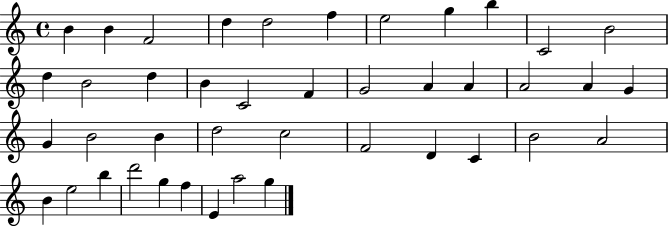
B4/q B4/q F4/h D5/q D5/h F5/q E5/h G5/q B5/q C4/h B4/h D5/q B4/h D5/q B4/q C4/h F4/q G4/h A4/q A4/q A4/h A4/q G4/q G4/q B4/h B4/q D5/h C5/h F4/h D4/q C4/q B4/h A4/h B4/q E5/h B5/q D6/h G5/q F5/q E4/q A5/h G5/q